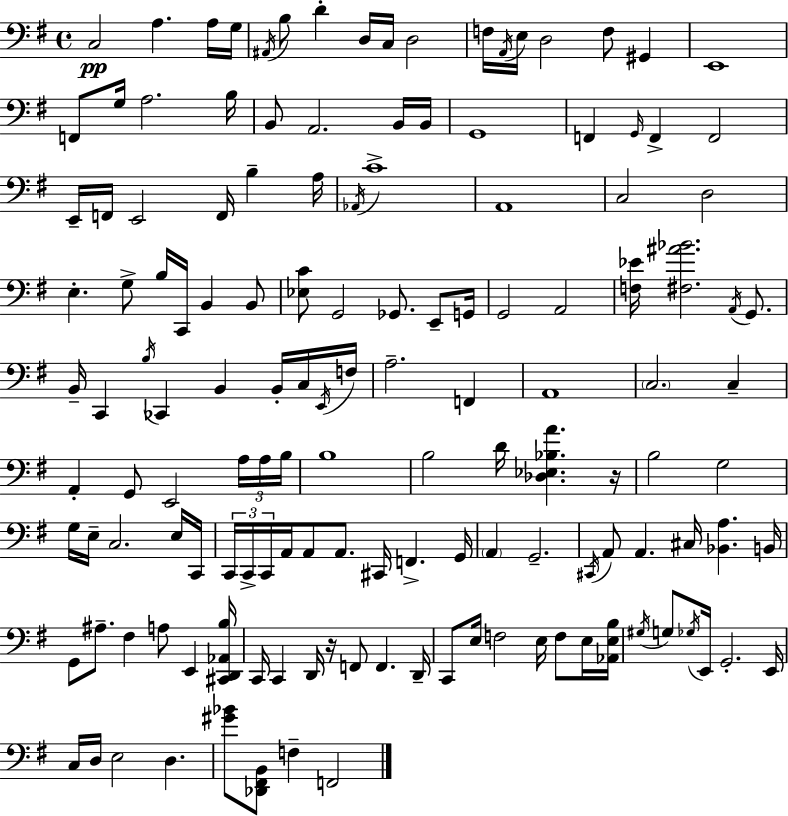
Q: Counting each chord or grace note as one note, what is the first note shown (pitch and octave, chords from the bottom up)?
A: C3